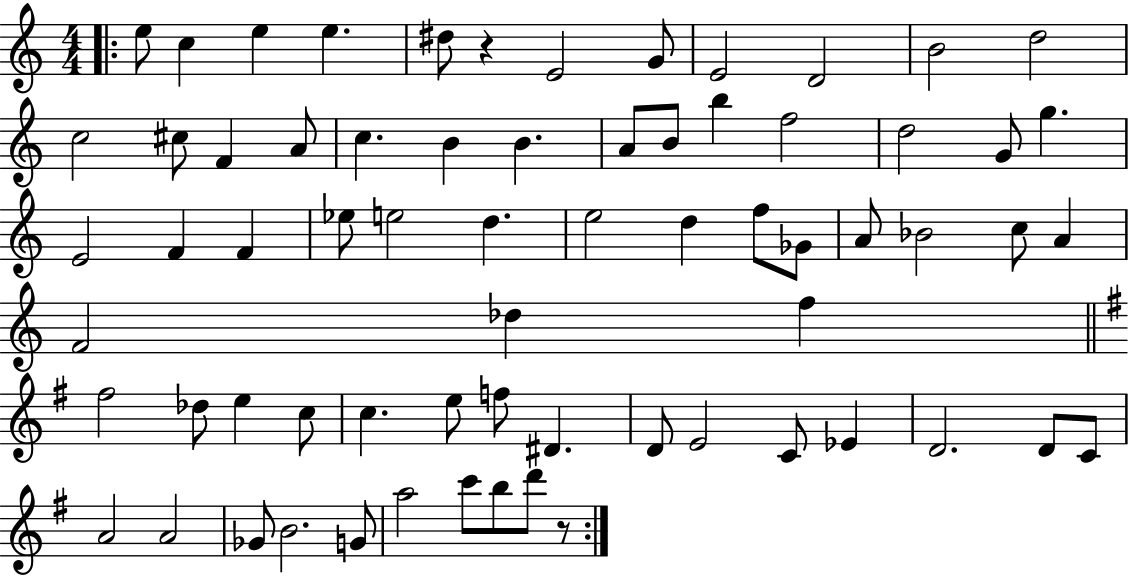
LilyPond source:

{
  \clef treble
  \numericTimeSignature
  \time 4/4
  \key c \major
  \repeat volta 2 { \bar ".|:" e''8 c''4 e''4 e''4. | dis''8 r4 e'2 g'8 | e'2 d'2 | b'2 d''2 | \break c''2 cis''8 f'4 a'8 | c''4. b'4 b'4. | a'8 b'8 b''4 f''2 | d''2 g'8 g''4. | \break e'2 f'4 f'4 | ees''8 e''2 d''4. | e''2 d''4 f''8 ges'8 | a'8 bes'2 c''8 a'4 | \break f'2 des''4 f''4 | \bar "||" \break \key g \major fis''2 des''8 e''4 c''8 | c''4. e''8 f''8 dis'4. | d'8 e'2 c'8 ees'4 | d'2. d'8 c'8 | \break a'2 a'2 | ges'8 b'2. g'8 | a''2 c'''8 b''8 d'''8 r8 | }
}